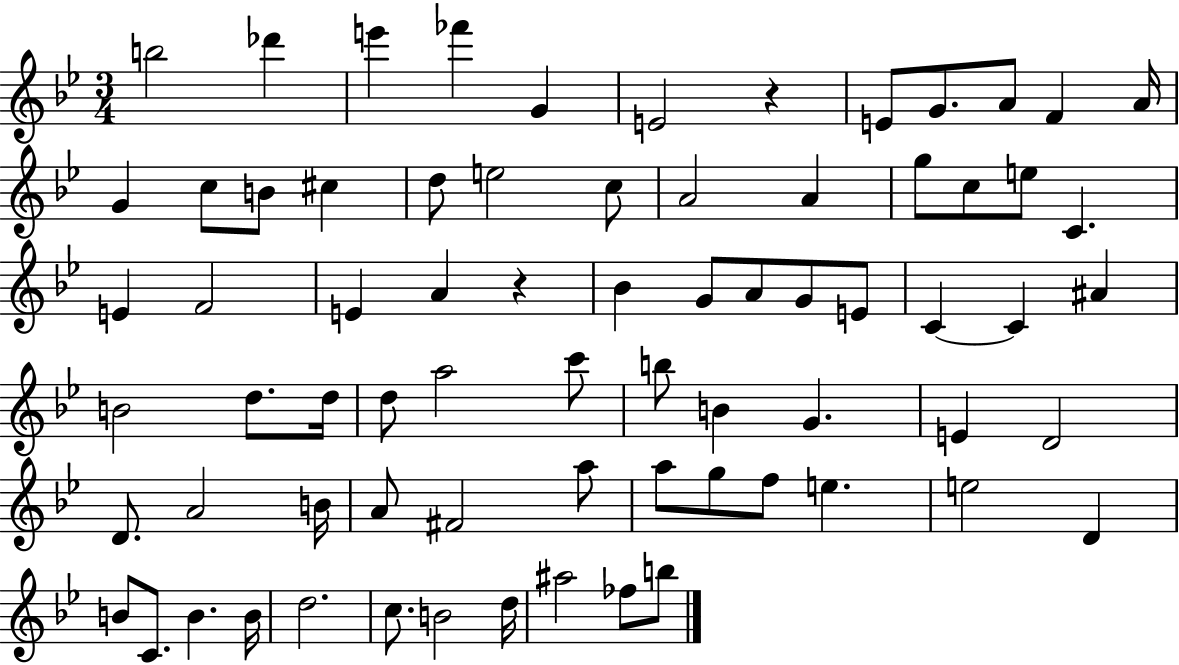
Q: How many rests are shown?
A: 2